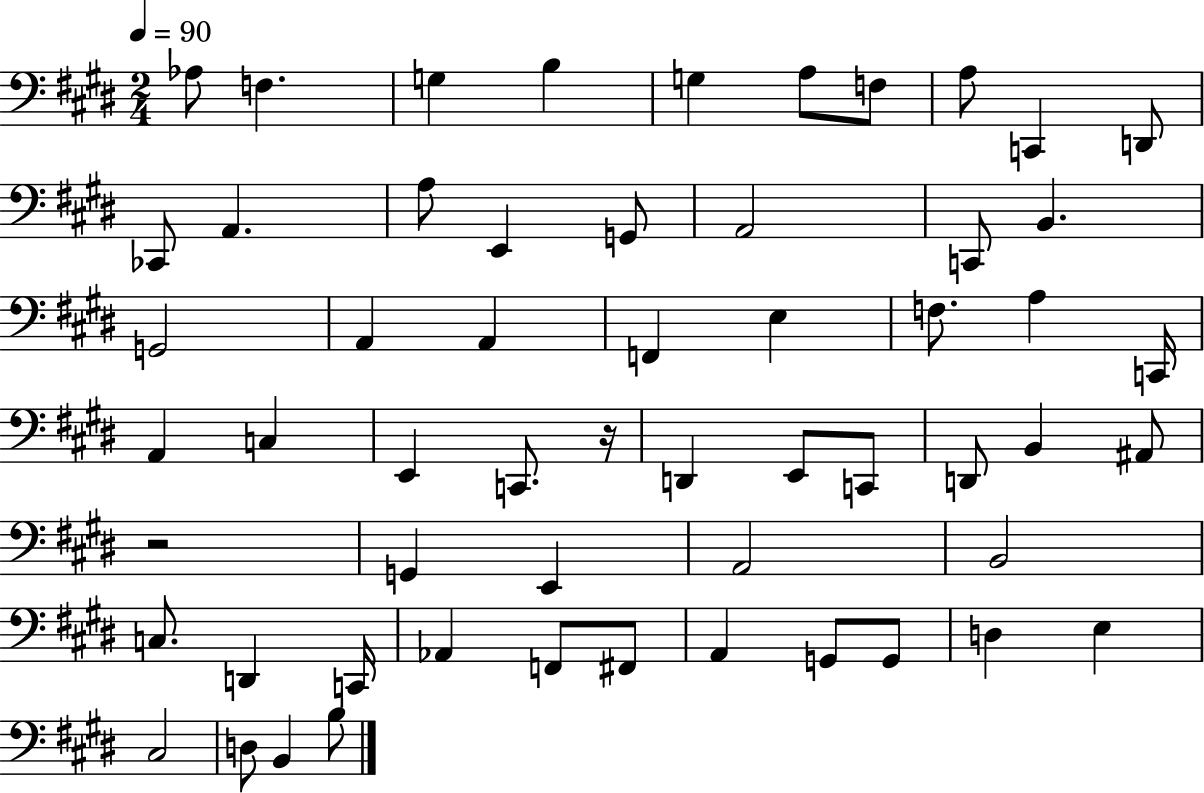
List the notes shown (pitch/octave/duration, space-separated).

Ab3/e F3/q. G3/q B3/q G3/q A3/e F3/e A3/e C2/q D2/e Cb2/e A2/q. A3/e E2/q G2/e A2/h C2/e B2/q. G2/h A2/q A2/q F2/q E3/q F3/e. A3/q C2/s A2/q C3/q E2/q C2/e. R/s D2/q E2/e C2/e D2/e B2/q A#2/e R/h G2/q E2/q A2/h B2/h C3/e. D2/q C2/s Ab2/q F2/e F#2/e A2/q G2/e G2/e D3/q E3/q C#3/h D3/e B2/q B3/e